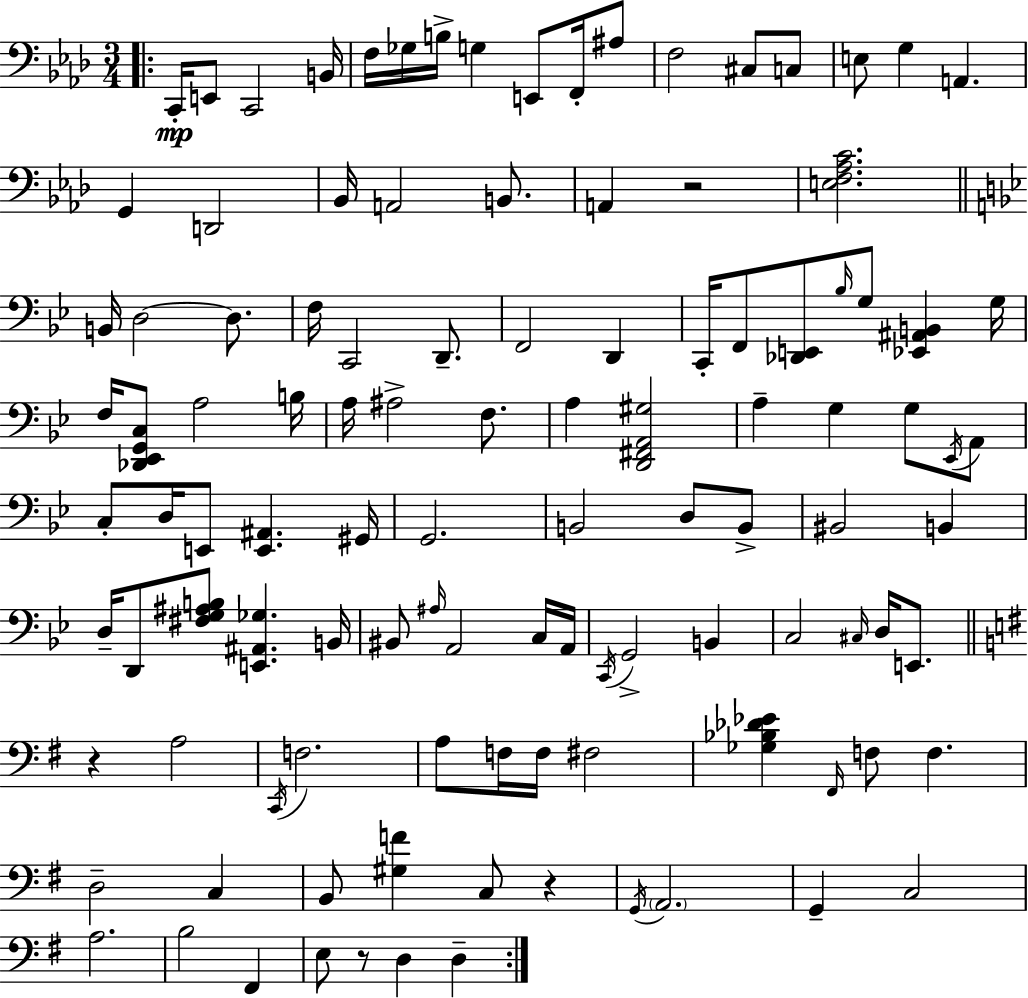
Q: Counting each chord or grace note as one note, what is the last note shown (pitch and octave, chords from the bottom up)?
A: D3